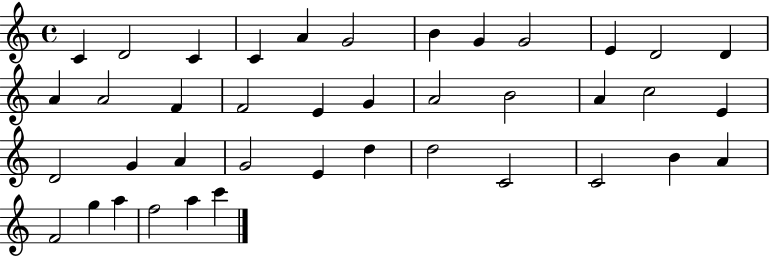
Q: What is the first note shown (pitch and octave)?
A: C4